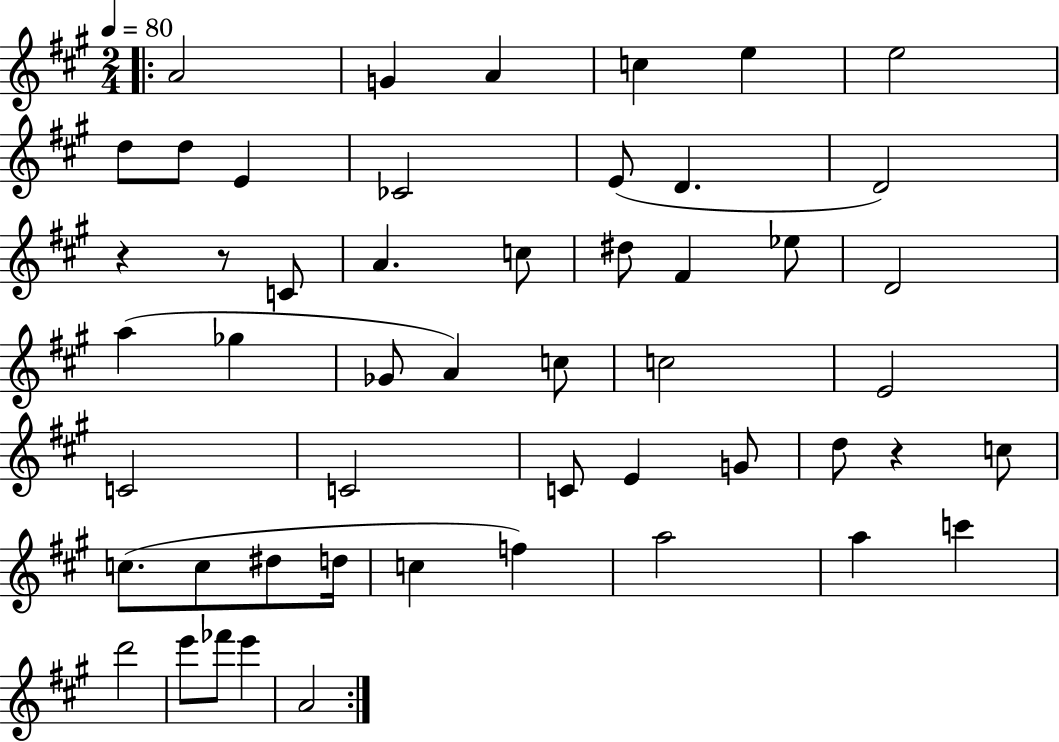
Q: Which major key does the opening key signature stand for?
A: A major